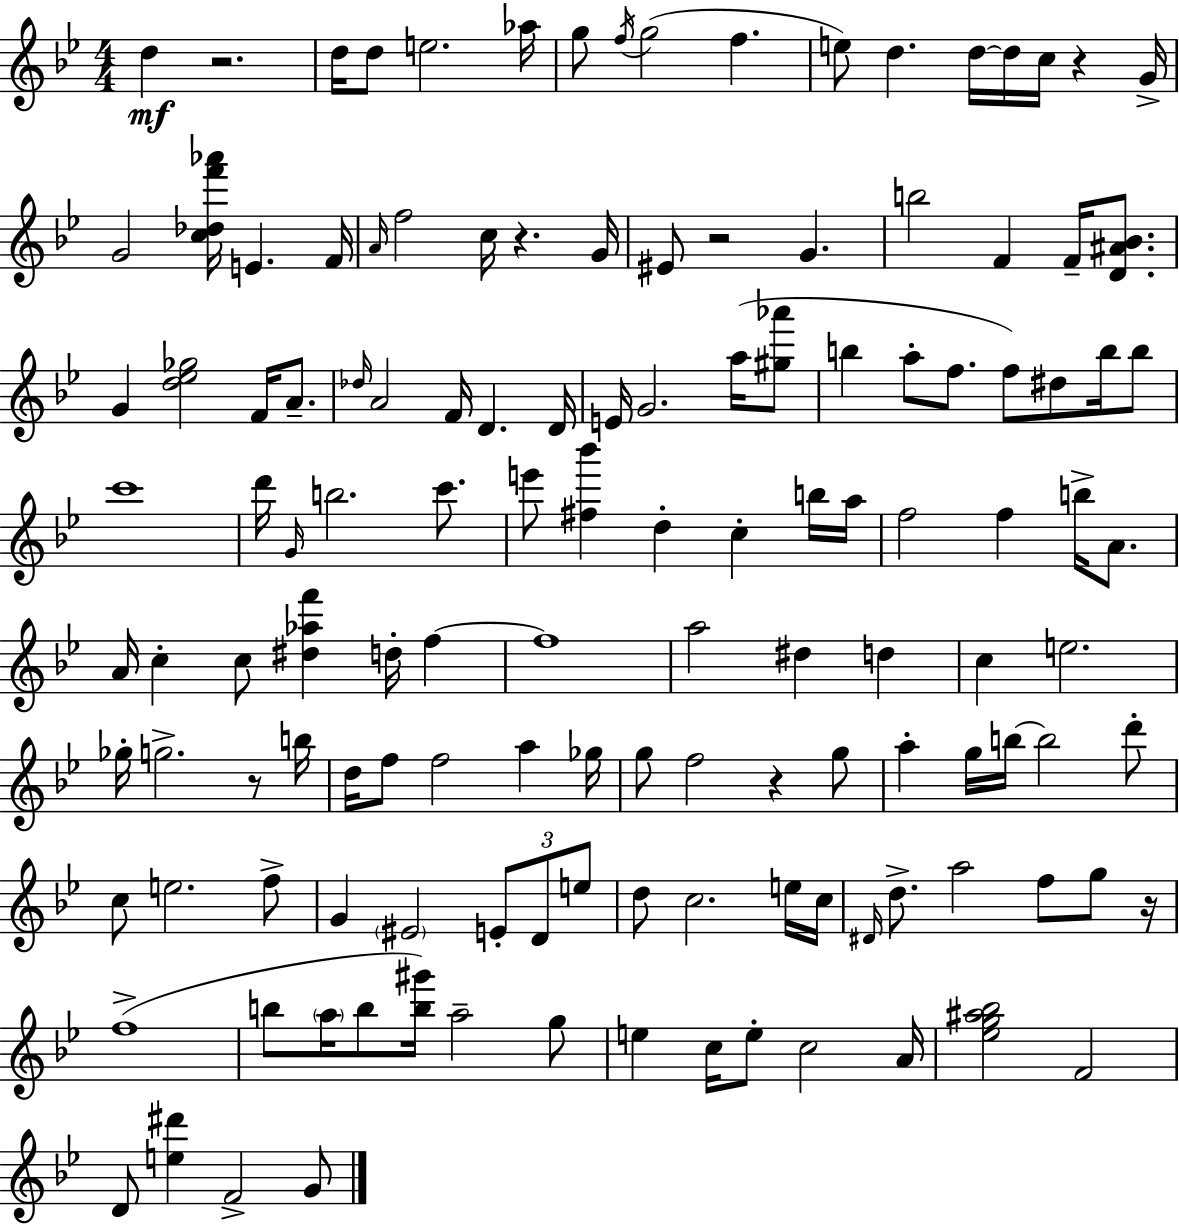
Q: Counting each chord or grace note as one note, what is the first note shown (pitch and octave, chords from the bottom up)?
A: D5